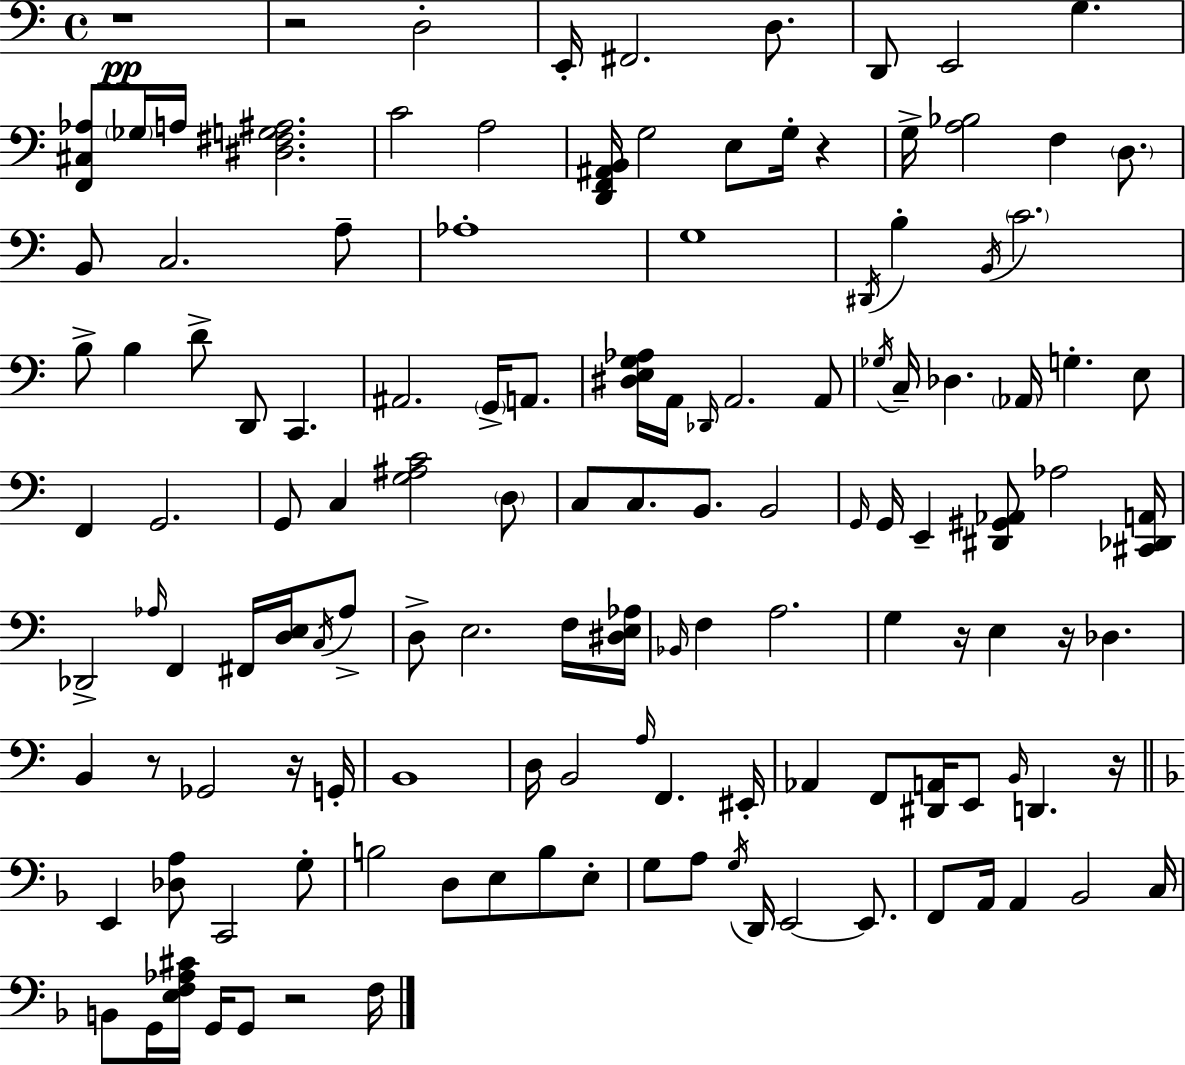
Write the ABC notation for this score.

X:1
T:
M:C
L:1/8
K:Am clef=bass
!pp!z8 | z4 .D,4 | .E,,/2 ^F,,6 D,3/2 | D,, E,,4 G,3 |
[F,,^C,_A,] _G,/2 =A,/2 [^D,^F,=G,^A,]6 | C4 A,4 | [D,,F,,^A,,B,,]/2 G,4 E, .G,/2 z2 | !accent!G,/2 [A,_B,]4 F,2 D,3/2 |
B,, C,6 !tenuto!A, | ._A,8 | G,8 | {/^D,,/2} .B,2 {/B,,/2} C6 |
!accent!B, B,2 !accent!D D,, C,,3 | ^A,,6 !accent!G,,/2 =A,,3/2 | [^D,E,G,_A,]/2 =A,,/2 {_D,,/2} =A,,6 =A,, | {/_G,/2} !tenuto!C,/2 _D,3 _A,,/2 .=G,3 E, |
F,,2 G,,6 | G,, C,2 [G,^A,C]4 D, | C, C,3/2 B,,3/2 B,,4 | {G,,/2} G,,/2 !tenuto!E,,2 [^D,,^G,,_A,,] _A,4 [^C,,_D,,=A,,]/2 |
!accent!_D,,4 {_A,/2} F,,2 ^F,,/2 [=D,E,]/2 {/C,/2} !accent!_A, | !accent!D, E,6 F,/2 [^D,E,_A,]/2 | {_B,,/2} F,2 A,6 | G,2 z/2 E,2 z/2 _D,3 |
B,,2 z _G,,4 z/2 .=G,,/2 | B,,8 | D,/2 B,,4 {A,/2} F,,3 .^E,,/2 | _A,,2 F,, [^D,,=A,,]/2 E,, {B,,/2} =D,,3 z/2 ||
K:Dm clef=bass
E,,2 [_D,A,] C,,4 .G, | =B,4 D, E, =B, .E, | G, A, {/G,/2} D,,/2 E,,4- E,,3/2 | F,, A,,/2 A,,2 B,,4 C,/2 |
=B,, G,,/2 [E,F,_A,^C]/2 G,,/2 G,, z4 F,/2 |]